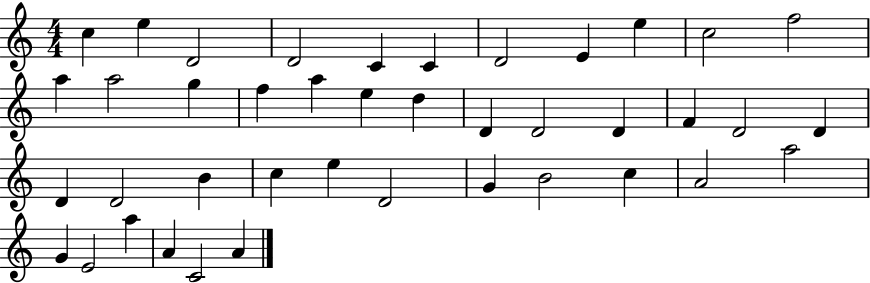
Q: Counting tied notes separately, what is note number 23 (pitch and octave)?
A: D4